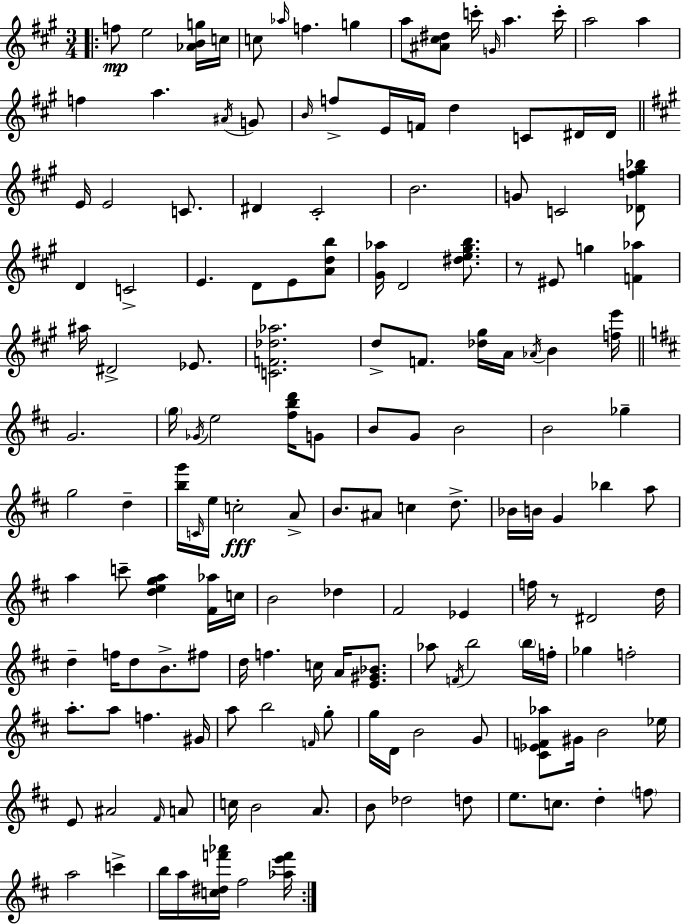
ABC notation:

X:1
T:
M:3/4
L:1/8
K:A
|: !mp!=f e4 [_AB=g]/2 =c/2 | =c {_a/2} =f3 =g2 | a [^Ac^d] .=c'/2 {=G/2} =a3 .=c'/2 | a4 a2 |
=f2 a3 {/^A/2} =G | {B/2} !accent!=f E/2 =F/2 d2 =C ^D/2 ^D/2 ||
K:A
E/2 E4 =C3/2 | ^D2 .C4 | B6 | =G =C4 [_D=f^g_b] |
D2 !accent!=C4 | E3 D E [Adb] | [G_a]/2 D4 [^degb]3/2 | z ^E =g2 [=F_a]2 |
^a/2 !accent!^D4 _E3/2 | [=C=F_d_a]6 | !accent!d =F3/2 [_dg]/2 A/2 {/_A/2} B2 [=fe']/2 ||
K:Bm
G6 | g/2 {/_G/2} e4 [fbd']/2 =G | B G B4 | B4 !tenuto!_g2 |
g4 !tenuto!d2 | [bg']/2 {=C/2} e/2 !fff!.=c4 !accent!A | B3/2 ^A =c2 !accent!d3/2 | _B/2 =B/2 G2 _b2 a |
a2 !tenuto!=c' [dega]2 [F_a]/2 =c/2 | B4 _d2 | F4 _E2 | =f/2 z ^D4 =d/2 |
!tenuto!d2 =f/2 d !accent!B3/2 ^f | d/2 =f3 =c/2 A/2 [E^G_B]3/2 | _a {/=F/2} b4 b/2 .=f/2 | _g2 .=f4 |
.a3/2 a =f3 ^G/2 | a b4 {=F/2} .g | g/2 D/2 B4 G | [C_E=F_a] ^G/2 B4 _e/2 |
E ^A4 {F/2} =A | =c/2 B4 A3/2 | B _d4 =d | e3/2 =c3/2 .d2 =f |
a4 !accent!=c'2 | b/2 a/2 [=c^d=f'_a']/2 ^f4 [_ae'=f']/2 :|